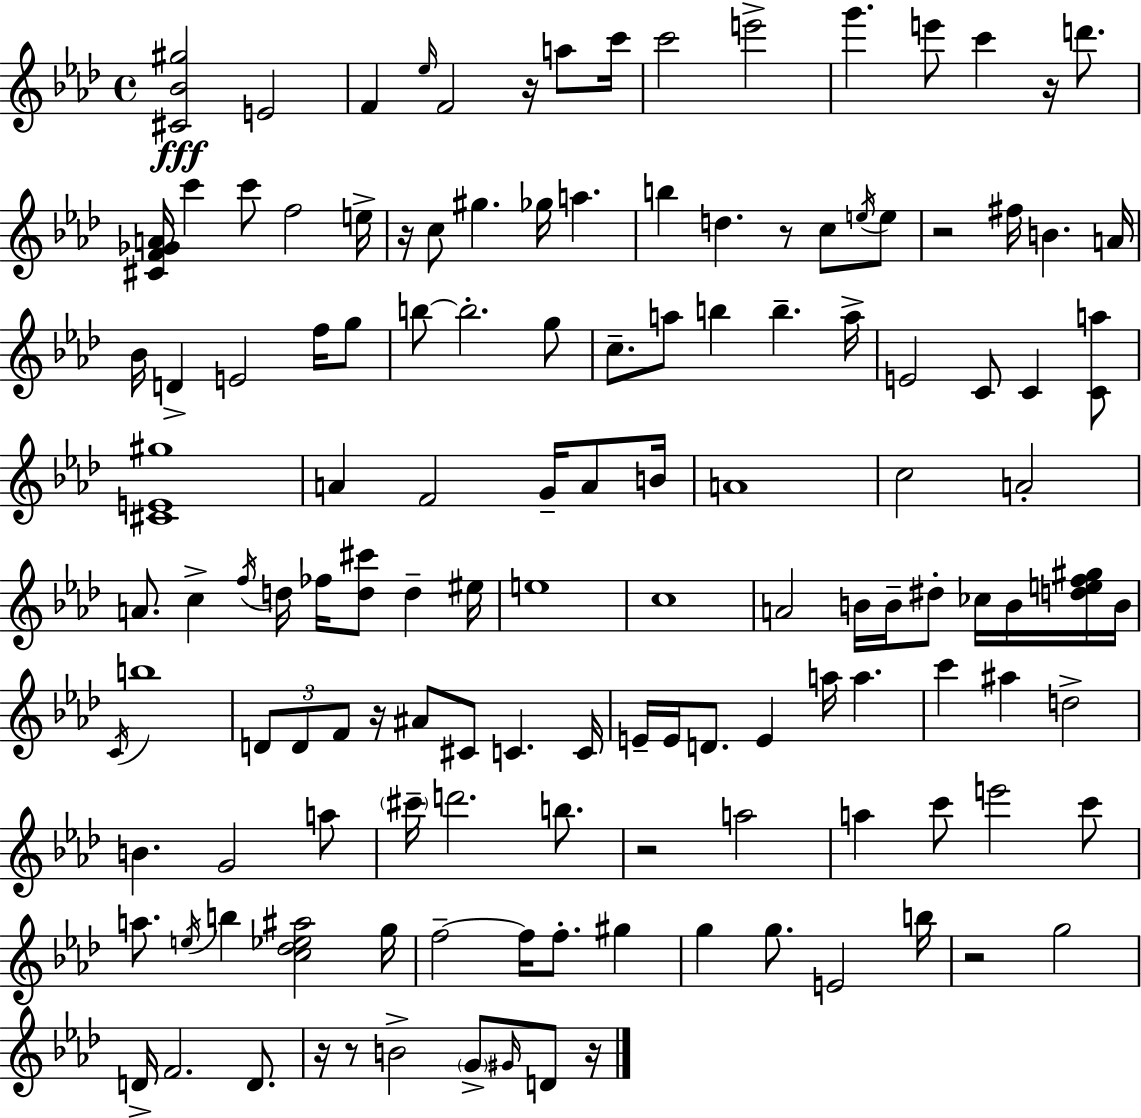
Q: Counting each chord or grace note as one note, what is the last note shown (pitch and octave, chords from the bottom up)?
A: D4